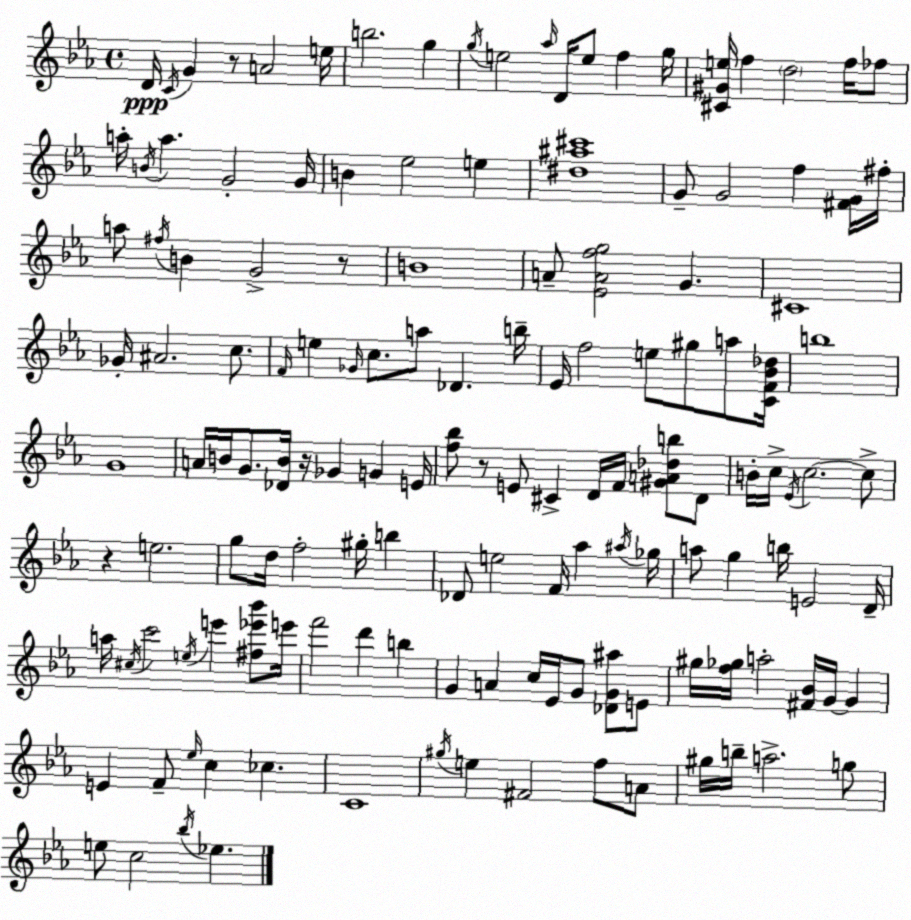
X:1
T:
M:C
L:1/8
K:Eb
!ppp!D/2 {/C/2} G2 z =A4 =e/2 | =b6 g2 | {/g/2} =e4 {a/2} D/2 =e f2 g/2 | [^C^G=e]/2 f2 d4 f/2 _f |
.=a/2 {/=B/2} =a3 .G4 G/2 | =B2 e4 =e2 | [^d^a^c']8 | !tenuto!G G4 f2 [^FG]/2 .^f/2 |
=a {/^f/2} =B2 !accent!G4 z | =B8 | !tenuto!=A [E=Afg]4 G3 | ^C8 |
._G/2 ^A6 c3/2 | {F/2} =e2 {_G/2} c3/2 =a _D3 !tenuto!=b/2 | E/2 f4 =e ^g =a [CFB_d]/2 | =b8 |
G8 | =A/2 =B/2 G3/2 [_D=B]/2 z/2 _G2 =G2 =E/2 | [fb] z =E !accent!^C2 D/2 F/2 [^G=A_d=b] =D | .=B/2 !accent!c/2 {/E/2} c6- !accent!c |
z2 =e6 | g d/2 .f4 .^g/2 =b2 | _D =e4 F/2 a2 {/^a/2} _g/2 | =a g2 =b/2 =E4 !tenuto!D/2 |
=a/2 {/^c/2} =c'4 {/=e/2} =e'2 [^f_e'b'] =e'/2 | f'4 d'2 =b2 | G2 =A2 c/2 E/2 G [_DG^a] =E | ^g/2 [f_g]/2 .=a4 [^FB]/2 =G/2- =G2 |
=E2 !tenuto!F {_e/2} c2 _c3 | C8 | {/^g/2} =e2 ^F4 =f =A | ^g/2 !tenuto!=b/2 !accent!=a6 =g |
=e c4 {/b/2} _e3 |]